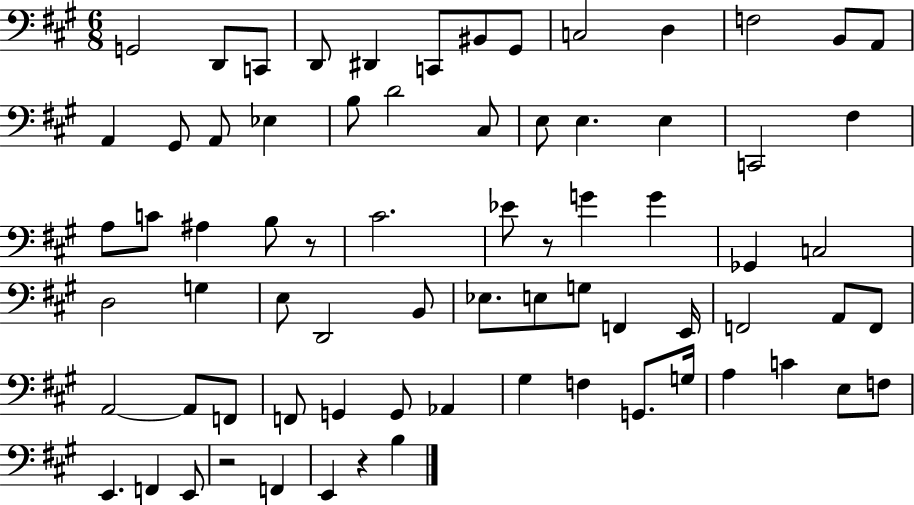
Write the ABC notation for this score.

X:1
T:
M:6/8
L:1/8
K:A clef=bass
=G,,4 D,, =C,, | D,, ^D,,2 =C,, ^B,, G,, | =C,4 D,2 | =F,4 B,, A,, |
A,,2 G,, A,, _E,2 | B, D4 C, | E, E,3 E,2 | =C,,4 F,2 |
A, =C ^A,2 B, z | C6 | _E z =G2 =G2 | _G,,2 =C,4 |
D,4 =G,2 | E, D,,4 B,, | _E,3/2 =E, =G, =F,,2 =E,,/2 | =F,,4 A,, =F,, |
A,,4- A,, =F,, | =F,, =G,,2 =G,, _A,,2 | G,2 =F,2 =G,,3/2 =G,/2 | A,2 =C2 E, =F, |
E,,3 =F,,2 E,, | z4 =F,,2 | E,,2 z2 B,2 |]